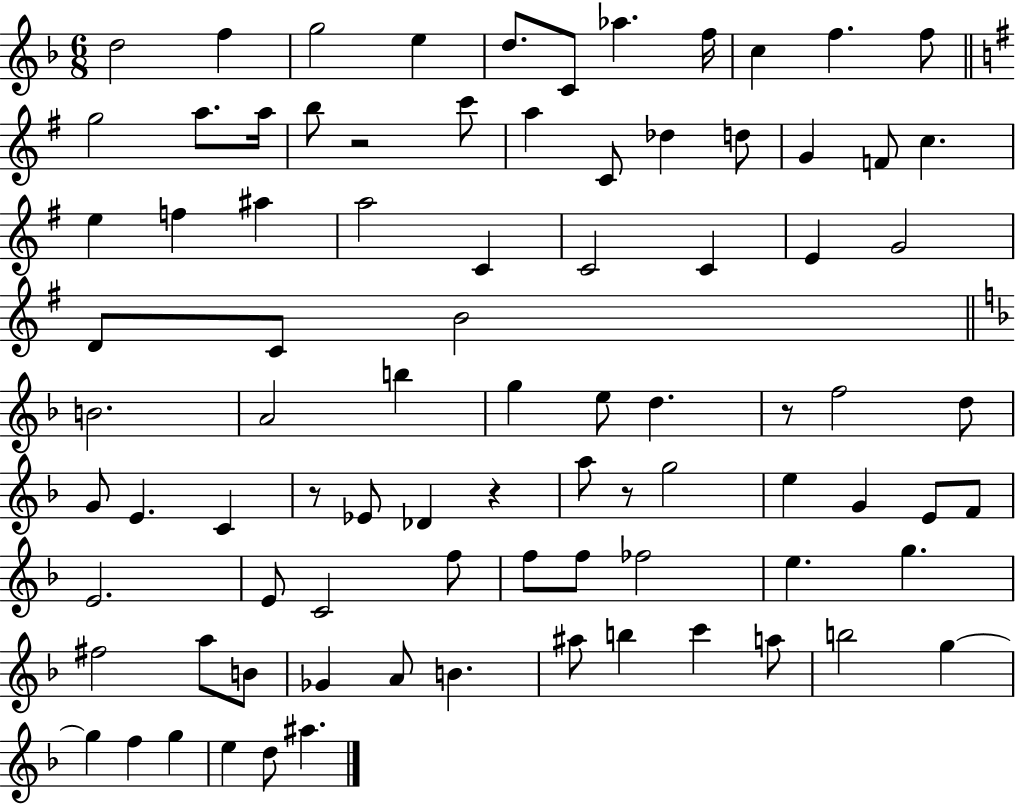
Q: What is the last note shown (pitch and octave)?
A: A#5